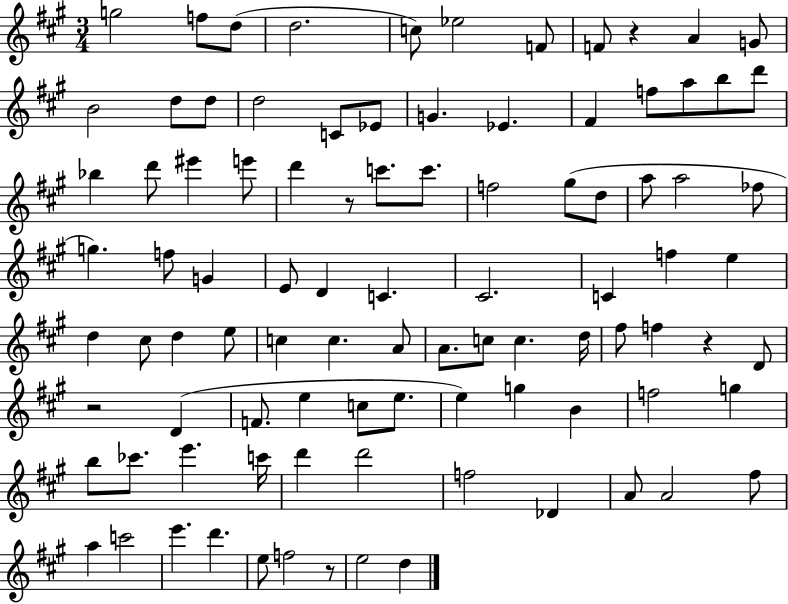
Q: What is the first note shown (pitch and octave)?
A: G5